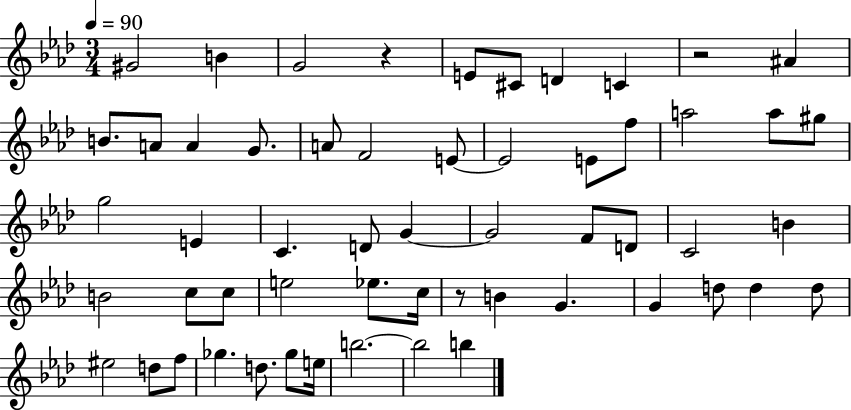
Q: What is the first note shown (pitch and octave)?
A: G#4